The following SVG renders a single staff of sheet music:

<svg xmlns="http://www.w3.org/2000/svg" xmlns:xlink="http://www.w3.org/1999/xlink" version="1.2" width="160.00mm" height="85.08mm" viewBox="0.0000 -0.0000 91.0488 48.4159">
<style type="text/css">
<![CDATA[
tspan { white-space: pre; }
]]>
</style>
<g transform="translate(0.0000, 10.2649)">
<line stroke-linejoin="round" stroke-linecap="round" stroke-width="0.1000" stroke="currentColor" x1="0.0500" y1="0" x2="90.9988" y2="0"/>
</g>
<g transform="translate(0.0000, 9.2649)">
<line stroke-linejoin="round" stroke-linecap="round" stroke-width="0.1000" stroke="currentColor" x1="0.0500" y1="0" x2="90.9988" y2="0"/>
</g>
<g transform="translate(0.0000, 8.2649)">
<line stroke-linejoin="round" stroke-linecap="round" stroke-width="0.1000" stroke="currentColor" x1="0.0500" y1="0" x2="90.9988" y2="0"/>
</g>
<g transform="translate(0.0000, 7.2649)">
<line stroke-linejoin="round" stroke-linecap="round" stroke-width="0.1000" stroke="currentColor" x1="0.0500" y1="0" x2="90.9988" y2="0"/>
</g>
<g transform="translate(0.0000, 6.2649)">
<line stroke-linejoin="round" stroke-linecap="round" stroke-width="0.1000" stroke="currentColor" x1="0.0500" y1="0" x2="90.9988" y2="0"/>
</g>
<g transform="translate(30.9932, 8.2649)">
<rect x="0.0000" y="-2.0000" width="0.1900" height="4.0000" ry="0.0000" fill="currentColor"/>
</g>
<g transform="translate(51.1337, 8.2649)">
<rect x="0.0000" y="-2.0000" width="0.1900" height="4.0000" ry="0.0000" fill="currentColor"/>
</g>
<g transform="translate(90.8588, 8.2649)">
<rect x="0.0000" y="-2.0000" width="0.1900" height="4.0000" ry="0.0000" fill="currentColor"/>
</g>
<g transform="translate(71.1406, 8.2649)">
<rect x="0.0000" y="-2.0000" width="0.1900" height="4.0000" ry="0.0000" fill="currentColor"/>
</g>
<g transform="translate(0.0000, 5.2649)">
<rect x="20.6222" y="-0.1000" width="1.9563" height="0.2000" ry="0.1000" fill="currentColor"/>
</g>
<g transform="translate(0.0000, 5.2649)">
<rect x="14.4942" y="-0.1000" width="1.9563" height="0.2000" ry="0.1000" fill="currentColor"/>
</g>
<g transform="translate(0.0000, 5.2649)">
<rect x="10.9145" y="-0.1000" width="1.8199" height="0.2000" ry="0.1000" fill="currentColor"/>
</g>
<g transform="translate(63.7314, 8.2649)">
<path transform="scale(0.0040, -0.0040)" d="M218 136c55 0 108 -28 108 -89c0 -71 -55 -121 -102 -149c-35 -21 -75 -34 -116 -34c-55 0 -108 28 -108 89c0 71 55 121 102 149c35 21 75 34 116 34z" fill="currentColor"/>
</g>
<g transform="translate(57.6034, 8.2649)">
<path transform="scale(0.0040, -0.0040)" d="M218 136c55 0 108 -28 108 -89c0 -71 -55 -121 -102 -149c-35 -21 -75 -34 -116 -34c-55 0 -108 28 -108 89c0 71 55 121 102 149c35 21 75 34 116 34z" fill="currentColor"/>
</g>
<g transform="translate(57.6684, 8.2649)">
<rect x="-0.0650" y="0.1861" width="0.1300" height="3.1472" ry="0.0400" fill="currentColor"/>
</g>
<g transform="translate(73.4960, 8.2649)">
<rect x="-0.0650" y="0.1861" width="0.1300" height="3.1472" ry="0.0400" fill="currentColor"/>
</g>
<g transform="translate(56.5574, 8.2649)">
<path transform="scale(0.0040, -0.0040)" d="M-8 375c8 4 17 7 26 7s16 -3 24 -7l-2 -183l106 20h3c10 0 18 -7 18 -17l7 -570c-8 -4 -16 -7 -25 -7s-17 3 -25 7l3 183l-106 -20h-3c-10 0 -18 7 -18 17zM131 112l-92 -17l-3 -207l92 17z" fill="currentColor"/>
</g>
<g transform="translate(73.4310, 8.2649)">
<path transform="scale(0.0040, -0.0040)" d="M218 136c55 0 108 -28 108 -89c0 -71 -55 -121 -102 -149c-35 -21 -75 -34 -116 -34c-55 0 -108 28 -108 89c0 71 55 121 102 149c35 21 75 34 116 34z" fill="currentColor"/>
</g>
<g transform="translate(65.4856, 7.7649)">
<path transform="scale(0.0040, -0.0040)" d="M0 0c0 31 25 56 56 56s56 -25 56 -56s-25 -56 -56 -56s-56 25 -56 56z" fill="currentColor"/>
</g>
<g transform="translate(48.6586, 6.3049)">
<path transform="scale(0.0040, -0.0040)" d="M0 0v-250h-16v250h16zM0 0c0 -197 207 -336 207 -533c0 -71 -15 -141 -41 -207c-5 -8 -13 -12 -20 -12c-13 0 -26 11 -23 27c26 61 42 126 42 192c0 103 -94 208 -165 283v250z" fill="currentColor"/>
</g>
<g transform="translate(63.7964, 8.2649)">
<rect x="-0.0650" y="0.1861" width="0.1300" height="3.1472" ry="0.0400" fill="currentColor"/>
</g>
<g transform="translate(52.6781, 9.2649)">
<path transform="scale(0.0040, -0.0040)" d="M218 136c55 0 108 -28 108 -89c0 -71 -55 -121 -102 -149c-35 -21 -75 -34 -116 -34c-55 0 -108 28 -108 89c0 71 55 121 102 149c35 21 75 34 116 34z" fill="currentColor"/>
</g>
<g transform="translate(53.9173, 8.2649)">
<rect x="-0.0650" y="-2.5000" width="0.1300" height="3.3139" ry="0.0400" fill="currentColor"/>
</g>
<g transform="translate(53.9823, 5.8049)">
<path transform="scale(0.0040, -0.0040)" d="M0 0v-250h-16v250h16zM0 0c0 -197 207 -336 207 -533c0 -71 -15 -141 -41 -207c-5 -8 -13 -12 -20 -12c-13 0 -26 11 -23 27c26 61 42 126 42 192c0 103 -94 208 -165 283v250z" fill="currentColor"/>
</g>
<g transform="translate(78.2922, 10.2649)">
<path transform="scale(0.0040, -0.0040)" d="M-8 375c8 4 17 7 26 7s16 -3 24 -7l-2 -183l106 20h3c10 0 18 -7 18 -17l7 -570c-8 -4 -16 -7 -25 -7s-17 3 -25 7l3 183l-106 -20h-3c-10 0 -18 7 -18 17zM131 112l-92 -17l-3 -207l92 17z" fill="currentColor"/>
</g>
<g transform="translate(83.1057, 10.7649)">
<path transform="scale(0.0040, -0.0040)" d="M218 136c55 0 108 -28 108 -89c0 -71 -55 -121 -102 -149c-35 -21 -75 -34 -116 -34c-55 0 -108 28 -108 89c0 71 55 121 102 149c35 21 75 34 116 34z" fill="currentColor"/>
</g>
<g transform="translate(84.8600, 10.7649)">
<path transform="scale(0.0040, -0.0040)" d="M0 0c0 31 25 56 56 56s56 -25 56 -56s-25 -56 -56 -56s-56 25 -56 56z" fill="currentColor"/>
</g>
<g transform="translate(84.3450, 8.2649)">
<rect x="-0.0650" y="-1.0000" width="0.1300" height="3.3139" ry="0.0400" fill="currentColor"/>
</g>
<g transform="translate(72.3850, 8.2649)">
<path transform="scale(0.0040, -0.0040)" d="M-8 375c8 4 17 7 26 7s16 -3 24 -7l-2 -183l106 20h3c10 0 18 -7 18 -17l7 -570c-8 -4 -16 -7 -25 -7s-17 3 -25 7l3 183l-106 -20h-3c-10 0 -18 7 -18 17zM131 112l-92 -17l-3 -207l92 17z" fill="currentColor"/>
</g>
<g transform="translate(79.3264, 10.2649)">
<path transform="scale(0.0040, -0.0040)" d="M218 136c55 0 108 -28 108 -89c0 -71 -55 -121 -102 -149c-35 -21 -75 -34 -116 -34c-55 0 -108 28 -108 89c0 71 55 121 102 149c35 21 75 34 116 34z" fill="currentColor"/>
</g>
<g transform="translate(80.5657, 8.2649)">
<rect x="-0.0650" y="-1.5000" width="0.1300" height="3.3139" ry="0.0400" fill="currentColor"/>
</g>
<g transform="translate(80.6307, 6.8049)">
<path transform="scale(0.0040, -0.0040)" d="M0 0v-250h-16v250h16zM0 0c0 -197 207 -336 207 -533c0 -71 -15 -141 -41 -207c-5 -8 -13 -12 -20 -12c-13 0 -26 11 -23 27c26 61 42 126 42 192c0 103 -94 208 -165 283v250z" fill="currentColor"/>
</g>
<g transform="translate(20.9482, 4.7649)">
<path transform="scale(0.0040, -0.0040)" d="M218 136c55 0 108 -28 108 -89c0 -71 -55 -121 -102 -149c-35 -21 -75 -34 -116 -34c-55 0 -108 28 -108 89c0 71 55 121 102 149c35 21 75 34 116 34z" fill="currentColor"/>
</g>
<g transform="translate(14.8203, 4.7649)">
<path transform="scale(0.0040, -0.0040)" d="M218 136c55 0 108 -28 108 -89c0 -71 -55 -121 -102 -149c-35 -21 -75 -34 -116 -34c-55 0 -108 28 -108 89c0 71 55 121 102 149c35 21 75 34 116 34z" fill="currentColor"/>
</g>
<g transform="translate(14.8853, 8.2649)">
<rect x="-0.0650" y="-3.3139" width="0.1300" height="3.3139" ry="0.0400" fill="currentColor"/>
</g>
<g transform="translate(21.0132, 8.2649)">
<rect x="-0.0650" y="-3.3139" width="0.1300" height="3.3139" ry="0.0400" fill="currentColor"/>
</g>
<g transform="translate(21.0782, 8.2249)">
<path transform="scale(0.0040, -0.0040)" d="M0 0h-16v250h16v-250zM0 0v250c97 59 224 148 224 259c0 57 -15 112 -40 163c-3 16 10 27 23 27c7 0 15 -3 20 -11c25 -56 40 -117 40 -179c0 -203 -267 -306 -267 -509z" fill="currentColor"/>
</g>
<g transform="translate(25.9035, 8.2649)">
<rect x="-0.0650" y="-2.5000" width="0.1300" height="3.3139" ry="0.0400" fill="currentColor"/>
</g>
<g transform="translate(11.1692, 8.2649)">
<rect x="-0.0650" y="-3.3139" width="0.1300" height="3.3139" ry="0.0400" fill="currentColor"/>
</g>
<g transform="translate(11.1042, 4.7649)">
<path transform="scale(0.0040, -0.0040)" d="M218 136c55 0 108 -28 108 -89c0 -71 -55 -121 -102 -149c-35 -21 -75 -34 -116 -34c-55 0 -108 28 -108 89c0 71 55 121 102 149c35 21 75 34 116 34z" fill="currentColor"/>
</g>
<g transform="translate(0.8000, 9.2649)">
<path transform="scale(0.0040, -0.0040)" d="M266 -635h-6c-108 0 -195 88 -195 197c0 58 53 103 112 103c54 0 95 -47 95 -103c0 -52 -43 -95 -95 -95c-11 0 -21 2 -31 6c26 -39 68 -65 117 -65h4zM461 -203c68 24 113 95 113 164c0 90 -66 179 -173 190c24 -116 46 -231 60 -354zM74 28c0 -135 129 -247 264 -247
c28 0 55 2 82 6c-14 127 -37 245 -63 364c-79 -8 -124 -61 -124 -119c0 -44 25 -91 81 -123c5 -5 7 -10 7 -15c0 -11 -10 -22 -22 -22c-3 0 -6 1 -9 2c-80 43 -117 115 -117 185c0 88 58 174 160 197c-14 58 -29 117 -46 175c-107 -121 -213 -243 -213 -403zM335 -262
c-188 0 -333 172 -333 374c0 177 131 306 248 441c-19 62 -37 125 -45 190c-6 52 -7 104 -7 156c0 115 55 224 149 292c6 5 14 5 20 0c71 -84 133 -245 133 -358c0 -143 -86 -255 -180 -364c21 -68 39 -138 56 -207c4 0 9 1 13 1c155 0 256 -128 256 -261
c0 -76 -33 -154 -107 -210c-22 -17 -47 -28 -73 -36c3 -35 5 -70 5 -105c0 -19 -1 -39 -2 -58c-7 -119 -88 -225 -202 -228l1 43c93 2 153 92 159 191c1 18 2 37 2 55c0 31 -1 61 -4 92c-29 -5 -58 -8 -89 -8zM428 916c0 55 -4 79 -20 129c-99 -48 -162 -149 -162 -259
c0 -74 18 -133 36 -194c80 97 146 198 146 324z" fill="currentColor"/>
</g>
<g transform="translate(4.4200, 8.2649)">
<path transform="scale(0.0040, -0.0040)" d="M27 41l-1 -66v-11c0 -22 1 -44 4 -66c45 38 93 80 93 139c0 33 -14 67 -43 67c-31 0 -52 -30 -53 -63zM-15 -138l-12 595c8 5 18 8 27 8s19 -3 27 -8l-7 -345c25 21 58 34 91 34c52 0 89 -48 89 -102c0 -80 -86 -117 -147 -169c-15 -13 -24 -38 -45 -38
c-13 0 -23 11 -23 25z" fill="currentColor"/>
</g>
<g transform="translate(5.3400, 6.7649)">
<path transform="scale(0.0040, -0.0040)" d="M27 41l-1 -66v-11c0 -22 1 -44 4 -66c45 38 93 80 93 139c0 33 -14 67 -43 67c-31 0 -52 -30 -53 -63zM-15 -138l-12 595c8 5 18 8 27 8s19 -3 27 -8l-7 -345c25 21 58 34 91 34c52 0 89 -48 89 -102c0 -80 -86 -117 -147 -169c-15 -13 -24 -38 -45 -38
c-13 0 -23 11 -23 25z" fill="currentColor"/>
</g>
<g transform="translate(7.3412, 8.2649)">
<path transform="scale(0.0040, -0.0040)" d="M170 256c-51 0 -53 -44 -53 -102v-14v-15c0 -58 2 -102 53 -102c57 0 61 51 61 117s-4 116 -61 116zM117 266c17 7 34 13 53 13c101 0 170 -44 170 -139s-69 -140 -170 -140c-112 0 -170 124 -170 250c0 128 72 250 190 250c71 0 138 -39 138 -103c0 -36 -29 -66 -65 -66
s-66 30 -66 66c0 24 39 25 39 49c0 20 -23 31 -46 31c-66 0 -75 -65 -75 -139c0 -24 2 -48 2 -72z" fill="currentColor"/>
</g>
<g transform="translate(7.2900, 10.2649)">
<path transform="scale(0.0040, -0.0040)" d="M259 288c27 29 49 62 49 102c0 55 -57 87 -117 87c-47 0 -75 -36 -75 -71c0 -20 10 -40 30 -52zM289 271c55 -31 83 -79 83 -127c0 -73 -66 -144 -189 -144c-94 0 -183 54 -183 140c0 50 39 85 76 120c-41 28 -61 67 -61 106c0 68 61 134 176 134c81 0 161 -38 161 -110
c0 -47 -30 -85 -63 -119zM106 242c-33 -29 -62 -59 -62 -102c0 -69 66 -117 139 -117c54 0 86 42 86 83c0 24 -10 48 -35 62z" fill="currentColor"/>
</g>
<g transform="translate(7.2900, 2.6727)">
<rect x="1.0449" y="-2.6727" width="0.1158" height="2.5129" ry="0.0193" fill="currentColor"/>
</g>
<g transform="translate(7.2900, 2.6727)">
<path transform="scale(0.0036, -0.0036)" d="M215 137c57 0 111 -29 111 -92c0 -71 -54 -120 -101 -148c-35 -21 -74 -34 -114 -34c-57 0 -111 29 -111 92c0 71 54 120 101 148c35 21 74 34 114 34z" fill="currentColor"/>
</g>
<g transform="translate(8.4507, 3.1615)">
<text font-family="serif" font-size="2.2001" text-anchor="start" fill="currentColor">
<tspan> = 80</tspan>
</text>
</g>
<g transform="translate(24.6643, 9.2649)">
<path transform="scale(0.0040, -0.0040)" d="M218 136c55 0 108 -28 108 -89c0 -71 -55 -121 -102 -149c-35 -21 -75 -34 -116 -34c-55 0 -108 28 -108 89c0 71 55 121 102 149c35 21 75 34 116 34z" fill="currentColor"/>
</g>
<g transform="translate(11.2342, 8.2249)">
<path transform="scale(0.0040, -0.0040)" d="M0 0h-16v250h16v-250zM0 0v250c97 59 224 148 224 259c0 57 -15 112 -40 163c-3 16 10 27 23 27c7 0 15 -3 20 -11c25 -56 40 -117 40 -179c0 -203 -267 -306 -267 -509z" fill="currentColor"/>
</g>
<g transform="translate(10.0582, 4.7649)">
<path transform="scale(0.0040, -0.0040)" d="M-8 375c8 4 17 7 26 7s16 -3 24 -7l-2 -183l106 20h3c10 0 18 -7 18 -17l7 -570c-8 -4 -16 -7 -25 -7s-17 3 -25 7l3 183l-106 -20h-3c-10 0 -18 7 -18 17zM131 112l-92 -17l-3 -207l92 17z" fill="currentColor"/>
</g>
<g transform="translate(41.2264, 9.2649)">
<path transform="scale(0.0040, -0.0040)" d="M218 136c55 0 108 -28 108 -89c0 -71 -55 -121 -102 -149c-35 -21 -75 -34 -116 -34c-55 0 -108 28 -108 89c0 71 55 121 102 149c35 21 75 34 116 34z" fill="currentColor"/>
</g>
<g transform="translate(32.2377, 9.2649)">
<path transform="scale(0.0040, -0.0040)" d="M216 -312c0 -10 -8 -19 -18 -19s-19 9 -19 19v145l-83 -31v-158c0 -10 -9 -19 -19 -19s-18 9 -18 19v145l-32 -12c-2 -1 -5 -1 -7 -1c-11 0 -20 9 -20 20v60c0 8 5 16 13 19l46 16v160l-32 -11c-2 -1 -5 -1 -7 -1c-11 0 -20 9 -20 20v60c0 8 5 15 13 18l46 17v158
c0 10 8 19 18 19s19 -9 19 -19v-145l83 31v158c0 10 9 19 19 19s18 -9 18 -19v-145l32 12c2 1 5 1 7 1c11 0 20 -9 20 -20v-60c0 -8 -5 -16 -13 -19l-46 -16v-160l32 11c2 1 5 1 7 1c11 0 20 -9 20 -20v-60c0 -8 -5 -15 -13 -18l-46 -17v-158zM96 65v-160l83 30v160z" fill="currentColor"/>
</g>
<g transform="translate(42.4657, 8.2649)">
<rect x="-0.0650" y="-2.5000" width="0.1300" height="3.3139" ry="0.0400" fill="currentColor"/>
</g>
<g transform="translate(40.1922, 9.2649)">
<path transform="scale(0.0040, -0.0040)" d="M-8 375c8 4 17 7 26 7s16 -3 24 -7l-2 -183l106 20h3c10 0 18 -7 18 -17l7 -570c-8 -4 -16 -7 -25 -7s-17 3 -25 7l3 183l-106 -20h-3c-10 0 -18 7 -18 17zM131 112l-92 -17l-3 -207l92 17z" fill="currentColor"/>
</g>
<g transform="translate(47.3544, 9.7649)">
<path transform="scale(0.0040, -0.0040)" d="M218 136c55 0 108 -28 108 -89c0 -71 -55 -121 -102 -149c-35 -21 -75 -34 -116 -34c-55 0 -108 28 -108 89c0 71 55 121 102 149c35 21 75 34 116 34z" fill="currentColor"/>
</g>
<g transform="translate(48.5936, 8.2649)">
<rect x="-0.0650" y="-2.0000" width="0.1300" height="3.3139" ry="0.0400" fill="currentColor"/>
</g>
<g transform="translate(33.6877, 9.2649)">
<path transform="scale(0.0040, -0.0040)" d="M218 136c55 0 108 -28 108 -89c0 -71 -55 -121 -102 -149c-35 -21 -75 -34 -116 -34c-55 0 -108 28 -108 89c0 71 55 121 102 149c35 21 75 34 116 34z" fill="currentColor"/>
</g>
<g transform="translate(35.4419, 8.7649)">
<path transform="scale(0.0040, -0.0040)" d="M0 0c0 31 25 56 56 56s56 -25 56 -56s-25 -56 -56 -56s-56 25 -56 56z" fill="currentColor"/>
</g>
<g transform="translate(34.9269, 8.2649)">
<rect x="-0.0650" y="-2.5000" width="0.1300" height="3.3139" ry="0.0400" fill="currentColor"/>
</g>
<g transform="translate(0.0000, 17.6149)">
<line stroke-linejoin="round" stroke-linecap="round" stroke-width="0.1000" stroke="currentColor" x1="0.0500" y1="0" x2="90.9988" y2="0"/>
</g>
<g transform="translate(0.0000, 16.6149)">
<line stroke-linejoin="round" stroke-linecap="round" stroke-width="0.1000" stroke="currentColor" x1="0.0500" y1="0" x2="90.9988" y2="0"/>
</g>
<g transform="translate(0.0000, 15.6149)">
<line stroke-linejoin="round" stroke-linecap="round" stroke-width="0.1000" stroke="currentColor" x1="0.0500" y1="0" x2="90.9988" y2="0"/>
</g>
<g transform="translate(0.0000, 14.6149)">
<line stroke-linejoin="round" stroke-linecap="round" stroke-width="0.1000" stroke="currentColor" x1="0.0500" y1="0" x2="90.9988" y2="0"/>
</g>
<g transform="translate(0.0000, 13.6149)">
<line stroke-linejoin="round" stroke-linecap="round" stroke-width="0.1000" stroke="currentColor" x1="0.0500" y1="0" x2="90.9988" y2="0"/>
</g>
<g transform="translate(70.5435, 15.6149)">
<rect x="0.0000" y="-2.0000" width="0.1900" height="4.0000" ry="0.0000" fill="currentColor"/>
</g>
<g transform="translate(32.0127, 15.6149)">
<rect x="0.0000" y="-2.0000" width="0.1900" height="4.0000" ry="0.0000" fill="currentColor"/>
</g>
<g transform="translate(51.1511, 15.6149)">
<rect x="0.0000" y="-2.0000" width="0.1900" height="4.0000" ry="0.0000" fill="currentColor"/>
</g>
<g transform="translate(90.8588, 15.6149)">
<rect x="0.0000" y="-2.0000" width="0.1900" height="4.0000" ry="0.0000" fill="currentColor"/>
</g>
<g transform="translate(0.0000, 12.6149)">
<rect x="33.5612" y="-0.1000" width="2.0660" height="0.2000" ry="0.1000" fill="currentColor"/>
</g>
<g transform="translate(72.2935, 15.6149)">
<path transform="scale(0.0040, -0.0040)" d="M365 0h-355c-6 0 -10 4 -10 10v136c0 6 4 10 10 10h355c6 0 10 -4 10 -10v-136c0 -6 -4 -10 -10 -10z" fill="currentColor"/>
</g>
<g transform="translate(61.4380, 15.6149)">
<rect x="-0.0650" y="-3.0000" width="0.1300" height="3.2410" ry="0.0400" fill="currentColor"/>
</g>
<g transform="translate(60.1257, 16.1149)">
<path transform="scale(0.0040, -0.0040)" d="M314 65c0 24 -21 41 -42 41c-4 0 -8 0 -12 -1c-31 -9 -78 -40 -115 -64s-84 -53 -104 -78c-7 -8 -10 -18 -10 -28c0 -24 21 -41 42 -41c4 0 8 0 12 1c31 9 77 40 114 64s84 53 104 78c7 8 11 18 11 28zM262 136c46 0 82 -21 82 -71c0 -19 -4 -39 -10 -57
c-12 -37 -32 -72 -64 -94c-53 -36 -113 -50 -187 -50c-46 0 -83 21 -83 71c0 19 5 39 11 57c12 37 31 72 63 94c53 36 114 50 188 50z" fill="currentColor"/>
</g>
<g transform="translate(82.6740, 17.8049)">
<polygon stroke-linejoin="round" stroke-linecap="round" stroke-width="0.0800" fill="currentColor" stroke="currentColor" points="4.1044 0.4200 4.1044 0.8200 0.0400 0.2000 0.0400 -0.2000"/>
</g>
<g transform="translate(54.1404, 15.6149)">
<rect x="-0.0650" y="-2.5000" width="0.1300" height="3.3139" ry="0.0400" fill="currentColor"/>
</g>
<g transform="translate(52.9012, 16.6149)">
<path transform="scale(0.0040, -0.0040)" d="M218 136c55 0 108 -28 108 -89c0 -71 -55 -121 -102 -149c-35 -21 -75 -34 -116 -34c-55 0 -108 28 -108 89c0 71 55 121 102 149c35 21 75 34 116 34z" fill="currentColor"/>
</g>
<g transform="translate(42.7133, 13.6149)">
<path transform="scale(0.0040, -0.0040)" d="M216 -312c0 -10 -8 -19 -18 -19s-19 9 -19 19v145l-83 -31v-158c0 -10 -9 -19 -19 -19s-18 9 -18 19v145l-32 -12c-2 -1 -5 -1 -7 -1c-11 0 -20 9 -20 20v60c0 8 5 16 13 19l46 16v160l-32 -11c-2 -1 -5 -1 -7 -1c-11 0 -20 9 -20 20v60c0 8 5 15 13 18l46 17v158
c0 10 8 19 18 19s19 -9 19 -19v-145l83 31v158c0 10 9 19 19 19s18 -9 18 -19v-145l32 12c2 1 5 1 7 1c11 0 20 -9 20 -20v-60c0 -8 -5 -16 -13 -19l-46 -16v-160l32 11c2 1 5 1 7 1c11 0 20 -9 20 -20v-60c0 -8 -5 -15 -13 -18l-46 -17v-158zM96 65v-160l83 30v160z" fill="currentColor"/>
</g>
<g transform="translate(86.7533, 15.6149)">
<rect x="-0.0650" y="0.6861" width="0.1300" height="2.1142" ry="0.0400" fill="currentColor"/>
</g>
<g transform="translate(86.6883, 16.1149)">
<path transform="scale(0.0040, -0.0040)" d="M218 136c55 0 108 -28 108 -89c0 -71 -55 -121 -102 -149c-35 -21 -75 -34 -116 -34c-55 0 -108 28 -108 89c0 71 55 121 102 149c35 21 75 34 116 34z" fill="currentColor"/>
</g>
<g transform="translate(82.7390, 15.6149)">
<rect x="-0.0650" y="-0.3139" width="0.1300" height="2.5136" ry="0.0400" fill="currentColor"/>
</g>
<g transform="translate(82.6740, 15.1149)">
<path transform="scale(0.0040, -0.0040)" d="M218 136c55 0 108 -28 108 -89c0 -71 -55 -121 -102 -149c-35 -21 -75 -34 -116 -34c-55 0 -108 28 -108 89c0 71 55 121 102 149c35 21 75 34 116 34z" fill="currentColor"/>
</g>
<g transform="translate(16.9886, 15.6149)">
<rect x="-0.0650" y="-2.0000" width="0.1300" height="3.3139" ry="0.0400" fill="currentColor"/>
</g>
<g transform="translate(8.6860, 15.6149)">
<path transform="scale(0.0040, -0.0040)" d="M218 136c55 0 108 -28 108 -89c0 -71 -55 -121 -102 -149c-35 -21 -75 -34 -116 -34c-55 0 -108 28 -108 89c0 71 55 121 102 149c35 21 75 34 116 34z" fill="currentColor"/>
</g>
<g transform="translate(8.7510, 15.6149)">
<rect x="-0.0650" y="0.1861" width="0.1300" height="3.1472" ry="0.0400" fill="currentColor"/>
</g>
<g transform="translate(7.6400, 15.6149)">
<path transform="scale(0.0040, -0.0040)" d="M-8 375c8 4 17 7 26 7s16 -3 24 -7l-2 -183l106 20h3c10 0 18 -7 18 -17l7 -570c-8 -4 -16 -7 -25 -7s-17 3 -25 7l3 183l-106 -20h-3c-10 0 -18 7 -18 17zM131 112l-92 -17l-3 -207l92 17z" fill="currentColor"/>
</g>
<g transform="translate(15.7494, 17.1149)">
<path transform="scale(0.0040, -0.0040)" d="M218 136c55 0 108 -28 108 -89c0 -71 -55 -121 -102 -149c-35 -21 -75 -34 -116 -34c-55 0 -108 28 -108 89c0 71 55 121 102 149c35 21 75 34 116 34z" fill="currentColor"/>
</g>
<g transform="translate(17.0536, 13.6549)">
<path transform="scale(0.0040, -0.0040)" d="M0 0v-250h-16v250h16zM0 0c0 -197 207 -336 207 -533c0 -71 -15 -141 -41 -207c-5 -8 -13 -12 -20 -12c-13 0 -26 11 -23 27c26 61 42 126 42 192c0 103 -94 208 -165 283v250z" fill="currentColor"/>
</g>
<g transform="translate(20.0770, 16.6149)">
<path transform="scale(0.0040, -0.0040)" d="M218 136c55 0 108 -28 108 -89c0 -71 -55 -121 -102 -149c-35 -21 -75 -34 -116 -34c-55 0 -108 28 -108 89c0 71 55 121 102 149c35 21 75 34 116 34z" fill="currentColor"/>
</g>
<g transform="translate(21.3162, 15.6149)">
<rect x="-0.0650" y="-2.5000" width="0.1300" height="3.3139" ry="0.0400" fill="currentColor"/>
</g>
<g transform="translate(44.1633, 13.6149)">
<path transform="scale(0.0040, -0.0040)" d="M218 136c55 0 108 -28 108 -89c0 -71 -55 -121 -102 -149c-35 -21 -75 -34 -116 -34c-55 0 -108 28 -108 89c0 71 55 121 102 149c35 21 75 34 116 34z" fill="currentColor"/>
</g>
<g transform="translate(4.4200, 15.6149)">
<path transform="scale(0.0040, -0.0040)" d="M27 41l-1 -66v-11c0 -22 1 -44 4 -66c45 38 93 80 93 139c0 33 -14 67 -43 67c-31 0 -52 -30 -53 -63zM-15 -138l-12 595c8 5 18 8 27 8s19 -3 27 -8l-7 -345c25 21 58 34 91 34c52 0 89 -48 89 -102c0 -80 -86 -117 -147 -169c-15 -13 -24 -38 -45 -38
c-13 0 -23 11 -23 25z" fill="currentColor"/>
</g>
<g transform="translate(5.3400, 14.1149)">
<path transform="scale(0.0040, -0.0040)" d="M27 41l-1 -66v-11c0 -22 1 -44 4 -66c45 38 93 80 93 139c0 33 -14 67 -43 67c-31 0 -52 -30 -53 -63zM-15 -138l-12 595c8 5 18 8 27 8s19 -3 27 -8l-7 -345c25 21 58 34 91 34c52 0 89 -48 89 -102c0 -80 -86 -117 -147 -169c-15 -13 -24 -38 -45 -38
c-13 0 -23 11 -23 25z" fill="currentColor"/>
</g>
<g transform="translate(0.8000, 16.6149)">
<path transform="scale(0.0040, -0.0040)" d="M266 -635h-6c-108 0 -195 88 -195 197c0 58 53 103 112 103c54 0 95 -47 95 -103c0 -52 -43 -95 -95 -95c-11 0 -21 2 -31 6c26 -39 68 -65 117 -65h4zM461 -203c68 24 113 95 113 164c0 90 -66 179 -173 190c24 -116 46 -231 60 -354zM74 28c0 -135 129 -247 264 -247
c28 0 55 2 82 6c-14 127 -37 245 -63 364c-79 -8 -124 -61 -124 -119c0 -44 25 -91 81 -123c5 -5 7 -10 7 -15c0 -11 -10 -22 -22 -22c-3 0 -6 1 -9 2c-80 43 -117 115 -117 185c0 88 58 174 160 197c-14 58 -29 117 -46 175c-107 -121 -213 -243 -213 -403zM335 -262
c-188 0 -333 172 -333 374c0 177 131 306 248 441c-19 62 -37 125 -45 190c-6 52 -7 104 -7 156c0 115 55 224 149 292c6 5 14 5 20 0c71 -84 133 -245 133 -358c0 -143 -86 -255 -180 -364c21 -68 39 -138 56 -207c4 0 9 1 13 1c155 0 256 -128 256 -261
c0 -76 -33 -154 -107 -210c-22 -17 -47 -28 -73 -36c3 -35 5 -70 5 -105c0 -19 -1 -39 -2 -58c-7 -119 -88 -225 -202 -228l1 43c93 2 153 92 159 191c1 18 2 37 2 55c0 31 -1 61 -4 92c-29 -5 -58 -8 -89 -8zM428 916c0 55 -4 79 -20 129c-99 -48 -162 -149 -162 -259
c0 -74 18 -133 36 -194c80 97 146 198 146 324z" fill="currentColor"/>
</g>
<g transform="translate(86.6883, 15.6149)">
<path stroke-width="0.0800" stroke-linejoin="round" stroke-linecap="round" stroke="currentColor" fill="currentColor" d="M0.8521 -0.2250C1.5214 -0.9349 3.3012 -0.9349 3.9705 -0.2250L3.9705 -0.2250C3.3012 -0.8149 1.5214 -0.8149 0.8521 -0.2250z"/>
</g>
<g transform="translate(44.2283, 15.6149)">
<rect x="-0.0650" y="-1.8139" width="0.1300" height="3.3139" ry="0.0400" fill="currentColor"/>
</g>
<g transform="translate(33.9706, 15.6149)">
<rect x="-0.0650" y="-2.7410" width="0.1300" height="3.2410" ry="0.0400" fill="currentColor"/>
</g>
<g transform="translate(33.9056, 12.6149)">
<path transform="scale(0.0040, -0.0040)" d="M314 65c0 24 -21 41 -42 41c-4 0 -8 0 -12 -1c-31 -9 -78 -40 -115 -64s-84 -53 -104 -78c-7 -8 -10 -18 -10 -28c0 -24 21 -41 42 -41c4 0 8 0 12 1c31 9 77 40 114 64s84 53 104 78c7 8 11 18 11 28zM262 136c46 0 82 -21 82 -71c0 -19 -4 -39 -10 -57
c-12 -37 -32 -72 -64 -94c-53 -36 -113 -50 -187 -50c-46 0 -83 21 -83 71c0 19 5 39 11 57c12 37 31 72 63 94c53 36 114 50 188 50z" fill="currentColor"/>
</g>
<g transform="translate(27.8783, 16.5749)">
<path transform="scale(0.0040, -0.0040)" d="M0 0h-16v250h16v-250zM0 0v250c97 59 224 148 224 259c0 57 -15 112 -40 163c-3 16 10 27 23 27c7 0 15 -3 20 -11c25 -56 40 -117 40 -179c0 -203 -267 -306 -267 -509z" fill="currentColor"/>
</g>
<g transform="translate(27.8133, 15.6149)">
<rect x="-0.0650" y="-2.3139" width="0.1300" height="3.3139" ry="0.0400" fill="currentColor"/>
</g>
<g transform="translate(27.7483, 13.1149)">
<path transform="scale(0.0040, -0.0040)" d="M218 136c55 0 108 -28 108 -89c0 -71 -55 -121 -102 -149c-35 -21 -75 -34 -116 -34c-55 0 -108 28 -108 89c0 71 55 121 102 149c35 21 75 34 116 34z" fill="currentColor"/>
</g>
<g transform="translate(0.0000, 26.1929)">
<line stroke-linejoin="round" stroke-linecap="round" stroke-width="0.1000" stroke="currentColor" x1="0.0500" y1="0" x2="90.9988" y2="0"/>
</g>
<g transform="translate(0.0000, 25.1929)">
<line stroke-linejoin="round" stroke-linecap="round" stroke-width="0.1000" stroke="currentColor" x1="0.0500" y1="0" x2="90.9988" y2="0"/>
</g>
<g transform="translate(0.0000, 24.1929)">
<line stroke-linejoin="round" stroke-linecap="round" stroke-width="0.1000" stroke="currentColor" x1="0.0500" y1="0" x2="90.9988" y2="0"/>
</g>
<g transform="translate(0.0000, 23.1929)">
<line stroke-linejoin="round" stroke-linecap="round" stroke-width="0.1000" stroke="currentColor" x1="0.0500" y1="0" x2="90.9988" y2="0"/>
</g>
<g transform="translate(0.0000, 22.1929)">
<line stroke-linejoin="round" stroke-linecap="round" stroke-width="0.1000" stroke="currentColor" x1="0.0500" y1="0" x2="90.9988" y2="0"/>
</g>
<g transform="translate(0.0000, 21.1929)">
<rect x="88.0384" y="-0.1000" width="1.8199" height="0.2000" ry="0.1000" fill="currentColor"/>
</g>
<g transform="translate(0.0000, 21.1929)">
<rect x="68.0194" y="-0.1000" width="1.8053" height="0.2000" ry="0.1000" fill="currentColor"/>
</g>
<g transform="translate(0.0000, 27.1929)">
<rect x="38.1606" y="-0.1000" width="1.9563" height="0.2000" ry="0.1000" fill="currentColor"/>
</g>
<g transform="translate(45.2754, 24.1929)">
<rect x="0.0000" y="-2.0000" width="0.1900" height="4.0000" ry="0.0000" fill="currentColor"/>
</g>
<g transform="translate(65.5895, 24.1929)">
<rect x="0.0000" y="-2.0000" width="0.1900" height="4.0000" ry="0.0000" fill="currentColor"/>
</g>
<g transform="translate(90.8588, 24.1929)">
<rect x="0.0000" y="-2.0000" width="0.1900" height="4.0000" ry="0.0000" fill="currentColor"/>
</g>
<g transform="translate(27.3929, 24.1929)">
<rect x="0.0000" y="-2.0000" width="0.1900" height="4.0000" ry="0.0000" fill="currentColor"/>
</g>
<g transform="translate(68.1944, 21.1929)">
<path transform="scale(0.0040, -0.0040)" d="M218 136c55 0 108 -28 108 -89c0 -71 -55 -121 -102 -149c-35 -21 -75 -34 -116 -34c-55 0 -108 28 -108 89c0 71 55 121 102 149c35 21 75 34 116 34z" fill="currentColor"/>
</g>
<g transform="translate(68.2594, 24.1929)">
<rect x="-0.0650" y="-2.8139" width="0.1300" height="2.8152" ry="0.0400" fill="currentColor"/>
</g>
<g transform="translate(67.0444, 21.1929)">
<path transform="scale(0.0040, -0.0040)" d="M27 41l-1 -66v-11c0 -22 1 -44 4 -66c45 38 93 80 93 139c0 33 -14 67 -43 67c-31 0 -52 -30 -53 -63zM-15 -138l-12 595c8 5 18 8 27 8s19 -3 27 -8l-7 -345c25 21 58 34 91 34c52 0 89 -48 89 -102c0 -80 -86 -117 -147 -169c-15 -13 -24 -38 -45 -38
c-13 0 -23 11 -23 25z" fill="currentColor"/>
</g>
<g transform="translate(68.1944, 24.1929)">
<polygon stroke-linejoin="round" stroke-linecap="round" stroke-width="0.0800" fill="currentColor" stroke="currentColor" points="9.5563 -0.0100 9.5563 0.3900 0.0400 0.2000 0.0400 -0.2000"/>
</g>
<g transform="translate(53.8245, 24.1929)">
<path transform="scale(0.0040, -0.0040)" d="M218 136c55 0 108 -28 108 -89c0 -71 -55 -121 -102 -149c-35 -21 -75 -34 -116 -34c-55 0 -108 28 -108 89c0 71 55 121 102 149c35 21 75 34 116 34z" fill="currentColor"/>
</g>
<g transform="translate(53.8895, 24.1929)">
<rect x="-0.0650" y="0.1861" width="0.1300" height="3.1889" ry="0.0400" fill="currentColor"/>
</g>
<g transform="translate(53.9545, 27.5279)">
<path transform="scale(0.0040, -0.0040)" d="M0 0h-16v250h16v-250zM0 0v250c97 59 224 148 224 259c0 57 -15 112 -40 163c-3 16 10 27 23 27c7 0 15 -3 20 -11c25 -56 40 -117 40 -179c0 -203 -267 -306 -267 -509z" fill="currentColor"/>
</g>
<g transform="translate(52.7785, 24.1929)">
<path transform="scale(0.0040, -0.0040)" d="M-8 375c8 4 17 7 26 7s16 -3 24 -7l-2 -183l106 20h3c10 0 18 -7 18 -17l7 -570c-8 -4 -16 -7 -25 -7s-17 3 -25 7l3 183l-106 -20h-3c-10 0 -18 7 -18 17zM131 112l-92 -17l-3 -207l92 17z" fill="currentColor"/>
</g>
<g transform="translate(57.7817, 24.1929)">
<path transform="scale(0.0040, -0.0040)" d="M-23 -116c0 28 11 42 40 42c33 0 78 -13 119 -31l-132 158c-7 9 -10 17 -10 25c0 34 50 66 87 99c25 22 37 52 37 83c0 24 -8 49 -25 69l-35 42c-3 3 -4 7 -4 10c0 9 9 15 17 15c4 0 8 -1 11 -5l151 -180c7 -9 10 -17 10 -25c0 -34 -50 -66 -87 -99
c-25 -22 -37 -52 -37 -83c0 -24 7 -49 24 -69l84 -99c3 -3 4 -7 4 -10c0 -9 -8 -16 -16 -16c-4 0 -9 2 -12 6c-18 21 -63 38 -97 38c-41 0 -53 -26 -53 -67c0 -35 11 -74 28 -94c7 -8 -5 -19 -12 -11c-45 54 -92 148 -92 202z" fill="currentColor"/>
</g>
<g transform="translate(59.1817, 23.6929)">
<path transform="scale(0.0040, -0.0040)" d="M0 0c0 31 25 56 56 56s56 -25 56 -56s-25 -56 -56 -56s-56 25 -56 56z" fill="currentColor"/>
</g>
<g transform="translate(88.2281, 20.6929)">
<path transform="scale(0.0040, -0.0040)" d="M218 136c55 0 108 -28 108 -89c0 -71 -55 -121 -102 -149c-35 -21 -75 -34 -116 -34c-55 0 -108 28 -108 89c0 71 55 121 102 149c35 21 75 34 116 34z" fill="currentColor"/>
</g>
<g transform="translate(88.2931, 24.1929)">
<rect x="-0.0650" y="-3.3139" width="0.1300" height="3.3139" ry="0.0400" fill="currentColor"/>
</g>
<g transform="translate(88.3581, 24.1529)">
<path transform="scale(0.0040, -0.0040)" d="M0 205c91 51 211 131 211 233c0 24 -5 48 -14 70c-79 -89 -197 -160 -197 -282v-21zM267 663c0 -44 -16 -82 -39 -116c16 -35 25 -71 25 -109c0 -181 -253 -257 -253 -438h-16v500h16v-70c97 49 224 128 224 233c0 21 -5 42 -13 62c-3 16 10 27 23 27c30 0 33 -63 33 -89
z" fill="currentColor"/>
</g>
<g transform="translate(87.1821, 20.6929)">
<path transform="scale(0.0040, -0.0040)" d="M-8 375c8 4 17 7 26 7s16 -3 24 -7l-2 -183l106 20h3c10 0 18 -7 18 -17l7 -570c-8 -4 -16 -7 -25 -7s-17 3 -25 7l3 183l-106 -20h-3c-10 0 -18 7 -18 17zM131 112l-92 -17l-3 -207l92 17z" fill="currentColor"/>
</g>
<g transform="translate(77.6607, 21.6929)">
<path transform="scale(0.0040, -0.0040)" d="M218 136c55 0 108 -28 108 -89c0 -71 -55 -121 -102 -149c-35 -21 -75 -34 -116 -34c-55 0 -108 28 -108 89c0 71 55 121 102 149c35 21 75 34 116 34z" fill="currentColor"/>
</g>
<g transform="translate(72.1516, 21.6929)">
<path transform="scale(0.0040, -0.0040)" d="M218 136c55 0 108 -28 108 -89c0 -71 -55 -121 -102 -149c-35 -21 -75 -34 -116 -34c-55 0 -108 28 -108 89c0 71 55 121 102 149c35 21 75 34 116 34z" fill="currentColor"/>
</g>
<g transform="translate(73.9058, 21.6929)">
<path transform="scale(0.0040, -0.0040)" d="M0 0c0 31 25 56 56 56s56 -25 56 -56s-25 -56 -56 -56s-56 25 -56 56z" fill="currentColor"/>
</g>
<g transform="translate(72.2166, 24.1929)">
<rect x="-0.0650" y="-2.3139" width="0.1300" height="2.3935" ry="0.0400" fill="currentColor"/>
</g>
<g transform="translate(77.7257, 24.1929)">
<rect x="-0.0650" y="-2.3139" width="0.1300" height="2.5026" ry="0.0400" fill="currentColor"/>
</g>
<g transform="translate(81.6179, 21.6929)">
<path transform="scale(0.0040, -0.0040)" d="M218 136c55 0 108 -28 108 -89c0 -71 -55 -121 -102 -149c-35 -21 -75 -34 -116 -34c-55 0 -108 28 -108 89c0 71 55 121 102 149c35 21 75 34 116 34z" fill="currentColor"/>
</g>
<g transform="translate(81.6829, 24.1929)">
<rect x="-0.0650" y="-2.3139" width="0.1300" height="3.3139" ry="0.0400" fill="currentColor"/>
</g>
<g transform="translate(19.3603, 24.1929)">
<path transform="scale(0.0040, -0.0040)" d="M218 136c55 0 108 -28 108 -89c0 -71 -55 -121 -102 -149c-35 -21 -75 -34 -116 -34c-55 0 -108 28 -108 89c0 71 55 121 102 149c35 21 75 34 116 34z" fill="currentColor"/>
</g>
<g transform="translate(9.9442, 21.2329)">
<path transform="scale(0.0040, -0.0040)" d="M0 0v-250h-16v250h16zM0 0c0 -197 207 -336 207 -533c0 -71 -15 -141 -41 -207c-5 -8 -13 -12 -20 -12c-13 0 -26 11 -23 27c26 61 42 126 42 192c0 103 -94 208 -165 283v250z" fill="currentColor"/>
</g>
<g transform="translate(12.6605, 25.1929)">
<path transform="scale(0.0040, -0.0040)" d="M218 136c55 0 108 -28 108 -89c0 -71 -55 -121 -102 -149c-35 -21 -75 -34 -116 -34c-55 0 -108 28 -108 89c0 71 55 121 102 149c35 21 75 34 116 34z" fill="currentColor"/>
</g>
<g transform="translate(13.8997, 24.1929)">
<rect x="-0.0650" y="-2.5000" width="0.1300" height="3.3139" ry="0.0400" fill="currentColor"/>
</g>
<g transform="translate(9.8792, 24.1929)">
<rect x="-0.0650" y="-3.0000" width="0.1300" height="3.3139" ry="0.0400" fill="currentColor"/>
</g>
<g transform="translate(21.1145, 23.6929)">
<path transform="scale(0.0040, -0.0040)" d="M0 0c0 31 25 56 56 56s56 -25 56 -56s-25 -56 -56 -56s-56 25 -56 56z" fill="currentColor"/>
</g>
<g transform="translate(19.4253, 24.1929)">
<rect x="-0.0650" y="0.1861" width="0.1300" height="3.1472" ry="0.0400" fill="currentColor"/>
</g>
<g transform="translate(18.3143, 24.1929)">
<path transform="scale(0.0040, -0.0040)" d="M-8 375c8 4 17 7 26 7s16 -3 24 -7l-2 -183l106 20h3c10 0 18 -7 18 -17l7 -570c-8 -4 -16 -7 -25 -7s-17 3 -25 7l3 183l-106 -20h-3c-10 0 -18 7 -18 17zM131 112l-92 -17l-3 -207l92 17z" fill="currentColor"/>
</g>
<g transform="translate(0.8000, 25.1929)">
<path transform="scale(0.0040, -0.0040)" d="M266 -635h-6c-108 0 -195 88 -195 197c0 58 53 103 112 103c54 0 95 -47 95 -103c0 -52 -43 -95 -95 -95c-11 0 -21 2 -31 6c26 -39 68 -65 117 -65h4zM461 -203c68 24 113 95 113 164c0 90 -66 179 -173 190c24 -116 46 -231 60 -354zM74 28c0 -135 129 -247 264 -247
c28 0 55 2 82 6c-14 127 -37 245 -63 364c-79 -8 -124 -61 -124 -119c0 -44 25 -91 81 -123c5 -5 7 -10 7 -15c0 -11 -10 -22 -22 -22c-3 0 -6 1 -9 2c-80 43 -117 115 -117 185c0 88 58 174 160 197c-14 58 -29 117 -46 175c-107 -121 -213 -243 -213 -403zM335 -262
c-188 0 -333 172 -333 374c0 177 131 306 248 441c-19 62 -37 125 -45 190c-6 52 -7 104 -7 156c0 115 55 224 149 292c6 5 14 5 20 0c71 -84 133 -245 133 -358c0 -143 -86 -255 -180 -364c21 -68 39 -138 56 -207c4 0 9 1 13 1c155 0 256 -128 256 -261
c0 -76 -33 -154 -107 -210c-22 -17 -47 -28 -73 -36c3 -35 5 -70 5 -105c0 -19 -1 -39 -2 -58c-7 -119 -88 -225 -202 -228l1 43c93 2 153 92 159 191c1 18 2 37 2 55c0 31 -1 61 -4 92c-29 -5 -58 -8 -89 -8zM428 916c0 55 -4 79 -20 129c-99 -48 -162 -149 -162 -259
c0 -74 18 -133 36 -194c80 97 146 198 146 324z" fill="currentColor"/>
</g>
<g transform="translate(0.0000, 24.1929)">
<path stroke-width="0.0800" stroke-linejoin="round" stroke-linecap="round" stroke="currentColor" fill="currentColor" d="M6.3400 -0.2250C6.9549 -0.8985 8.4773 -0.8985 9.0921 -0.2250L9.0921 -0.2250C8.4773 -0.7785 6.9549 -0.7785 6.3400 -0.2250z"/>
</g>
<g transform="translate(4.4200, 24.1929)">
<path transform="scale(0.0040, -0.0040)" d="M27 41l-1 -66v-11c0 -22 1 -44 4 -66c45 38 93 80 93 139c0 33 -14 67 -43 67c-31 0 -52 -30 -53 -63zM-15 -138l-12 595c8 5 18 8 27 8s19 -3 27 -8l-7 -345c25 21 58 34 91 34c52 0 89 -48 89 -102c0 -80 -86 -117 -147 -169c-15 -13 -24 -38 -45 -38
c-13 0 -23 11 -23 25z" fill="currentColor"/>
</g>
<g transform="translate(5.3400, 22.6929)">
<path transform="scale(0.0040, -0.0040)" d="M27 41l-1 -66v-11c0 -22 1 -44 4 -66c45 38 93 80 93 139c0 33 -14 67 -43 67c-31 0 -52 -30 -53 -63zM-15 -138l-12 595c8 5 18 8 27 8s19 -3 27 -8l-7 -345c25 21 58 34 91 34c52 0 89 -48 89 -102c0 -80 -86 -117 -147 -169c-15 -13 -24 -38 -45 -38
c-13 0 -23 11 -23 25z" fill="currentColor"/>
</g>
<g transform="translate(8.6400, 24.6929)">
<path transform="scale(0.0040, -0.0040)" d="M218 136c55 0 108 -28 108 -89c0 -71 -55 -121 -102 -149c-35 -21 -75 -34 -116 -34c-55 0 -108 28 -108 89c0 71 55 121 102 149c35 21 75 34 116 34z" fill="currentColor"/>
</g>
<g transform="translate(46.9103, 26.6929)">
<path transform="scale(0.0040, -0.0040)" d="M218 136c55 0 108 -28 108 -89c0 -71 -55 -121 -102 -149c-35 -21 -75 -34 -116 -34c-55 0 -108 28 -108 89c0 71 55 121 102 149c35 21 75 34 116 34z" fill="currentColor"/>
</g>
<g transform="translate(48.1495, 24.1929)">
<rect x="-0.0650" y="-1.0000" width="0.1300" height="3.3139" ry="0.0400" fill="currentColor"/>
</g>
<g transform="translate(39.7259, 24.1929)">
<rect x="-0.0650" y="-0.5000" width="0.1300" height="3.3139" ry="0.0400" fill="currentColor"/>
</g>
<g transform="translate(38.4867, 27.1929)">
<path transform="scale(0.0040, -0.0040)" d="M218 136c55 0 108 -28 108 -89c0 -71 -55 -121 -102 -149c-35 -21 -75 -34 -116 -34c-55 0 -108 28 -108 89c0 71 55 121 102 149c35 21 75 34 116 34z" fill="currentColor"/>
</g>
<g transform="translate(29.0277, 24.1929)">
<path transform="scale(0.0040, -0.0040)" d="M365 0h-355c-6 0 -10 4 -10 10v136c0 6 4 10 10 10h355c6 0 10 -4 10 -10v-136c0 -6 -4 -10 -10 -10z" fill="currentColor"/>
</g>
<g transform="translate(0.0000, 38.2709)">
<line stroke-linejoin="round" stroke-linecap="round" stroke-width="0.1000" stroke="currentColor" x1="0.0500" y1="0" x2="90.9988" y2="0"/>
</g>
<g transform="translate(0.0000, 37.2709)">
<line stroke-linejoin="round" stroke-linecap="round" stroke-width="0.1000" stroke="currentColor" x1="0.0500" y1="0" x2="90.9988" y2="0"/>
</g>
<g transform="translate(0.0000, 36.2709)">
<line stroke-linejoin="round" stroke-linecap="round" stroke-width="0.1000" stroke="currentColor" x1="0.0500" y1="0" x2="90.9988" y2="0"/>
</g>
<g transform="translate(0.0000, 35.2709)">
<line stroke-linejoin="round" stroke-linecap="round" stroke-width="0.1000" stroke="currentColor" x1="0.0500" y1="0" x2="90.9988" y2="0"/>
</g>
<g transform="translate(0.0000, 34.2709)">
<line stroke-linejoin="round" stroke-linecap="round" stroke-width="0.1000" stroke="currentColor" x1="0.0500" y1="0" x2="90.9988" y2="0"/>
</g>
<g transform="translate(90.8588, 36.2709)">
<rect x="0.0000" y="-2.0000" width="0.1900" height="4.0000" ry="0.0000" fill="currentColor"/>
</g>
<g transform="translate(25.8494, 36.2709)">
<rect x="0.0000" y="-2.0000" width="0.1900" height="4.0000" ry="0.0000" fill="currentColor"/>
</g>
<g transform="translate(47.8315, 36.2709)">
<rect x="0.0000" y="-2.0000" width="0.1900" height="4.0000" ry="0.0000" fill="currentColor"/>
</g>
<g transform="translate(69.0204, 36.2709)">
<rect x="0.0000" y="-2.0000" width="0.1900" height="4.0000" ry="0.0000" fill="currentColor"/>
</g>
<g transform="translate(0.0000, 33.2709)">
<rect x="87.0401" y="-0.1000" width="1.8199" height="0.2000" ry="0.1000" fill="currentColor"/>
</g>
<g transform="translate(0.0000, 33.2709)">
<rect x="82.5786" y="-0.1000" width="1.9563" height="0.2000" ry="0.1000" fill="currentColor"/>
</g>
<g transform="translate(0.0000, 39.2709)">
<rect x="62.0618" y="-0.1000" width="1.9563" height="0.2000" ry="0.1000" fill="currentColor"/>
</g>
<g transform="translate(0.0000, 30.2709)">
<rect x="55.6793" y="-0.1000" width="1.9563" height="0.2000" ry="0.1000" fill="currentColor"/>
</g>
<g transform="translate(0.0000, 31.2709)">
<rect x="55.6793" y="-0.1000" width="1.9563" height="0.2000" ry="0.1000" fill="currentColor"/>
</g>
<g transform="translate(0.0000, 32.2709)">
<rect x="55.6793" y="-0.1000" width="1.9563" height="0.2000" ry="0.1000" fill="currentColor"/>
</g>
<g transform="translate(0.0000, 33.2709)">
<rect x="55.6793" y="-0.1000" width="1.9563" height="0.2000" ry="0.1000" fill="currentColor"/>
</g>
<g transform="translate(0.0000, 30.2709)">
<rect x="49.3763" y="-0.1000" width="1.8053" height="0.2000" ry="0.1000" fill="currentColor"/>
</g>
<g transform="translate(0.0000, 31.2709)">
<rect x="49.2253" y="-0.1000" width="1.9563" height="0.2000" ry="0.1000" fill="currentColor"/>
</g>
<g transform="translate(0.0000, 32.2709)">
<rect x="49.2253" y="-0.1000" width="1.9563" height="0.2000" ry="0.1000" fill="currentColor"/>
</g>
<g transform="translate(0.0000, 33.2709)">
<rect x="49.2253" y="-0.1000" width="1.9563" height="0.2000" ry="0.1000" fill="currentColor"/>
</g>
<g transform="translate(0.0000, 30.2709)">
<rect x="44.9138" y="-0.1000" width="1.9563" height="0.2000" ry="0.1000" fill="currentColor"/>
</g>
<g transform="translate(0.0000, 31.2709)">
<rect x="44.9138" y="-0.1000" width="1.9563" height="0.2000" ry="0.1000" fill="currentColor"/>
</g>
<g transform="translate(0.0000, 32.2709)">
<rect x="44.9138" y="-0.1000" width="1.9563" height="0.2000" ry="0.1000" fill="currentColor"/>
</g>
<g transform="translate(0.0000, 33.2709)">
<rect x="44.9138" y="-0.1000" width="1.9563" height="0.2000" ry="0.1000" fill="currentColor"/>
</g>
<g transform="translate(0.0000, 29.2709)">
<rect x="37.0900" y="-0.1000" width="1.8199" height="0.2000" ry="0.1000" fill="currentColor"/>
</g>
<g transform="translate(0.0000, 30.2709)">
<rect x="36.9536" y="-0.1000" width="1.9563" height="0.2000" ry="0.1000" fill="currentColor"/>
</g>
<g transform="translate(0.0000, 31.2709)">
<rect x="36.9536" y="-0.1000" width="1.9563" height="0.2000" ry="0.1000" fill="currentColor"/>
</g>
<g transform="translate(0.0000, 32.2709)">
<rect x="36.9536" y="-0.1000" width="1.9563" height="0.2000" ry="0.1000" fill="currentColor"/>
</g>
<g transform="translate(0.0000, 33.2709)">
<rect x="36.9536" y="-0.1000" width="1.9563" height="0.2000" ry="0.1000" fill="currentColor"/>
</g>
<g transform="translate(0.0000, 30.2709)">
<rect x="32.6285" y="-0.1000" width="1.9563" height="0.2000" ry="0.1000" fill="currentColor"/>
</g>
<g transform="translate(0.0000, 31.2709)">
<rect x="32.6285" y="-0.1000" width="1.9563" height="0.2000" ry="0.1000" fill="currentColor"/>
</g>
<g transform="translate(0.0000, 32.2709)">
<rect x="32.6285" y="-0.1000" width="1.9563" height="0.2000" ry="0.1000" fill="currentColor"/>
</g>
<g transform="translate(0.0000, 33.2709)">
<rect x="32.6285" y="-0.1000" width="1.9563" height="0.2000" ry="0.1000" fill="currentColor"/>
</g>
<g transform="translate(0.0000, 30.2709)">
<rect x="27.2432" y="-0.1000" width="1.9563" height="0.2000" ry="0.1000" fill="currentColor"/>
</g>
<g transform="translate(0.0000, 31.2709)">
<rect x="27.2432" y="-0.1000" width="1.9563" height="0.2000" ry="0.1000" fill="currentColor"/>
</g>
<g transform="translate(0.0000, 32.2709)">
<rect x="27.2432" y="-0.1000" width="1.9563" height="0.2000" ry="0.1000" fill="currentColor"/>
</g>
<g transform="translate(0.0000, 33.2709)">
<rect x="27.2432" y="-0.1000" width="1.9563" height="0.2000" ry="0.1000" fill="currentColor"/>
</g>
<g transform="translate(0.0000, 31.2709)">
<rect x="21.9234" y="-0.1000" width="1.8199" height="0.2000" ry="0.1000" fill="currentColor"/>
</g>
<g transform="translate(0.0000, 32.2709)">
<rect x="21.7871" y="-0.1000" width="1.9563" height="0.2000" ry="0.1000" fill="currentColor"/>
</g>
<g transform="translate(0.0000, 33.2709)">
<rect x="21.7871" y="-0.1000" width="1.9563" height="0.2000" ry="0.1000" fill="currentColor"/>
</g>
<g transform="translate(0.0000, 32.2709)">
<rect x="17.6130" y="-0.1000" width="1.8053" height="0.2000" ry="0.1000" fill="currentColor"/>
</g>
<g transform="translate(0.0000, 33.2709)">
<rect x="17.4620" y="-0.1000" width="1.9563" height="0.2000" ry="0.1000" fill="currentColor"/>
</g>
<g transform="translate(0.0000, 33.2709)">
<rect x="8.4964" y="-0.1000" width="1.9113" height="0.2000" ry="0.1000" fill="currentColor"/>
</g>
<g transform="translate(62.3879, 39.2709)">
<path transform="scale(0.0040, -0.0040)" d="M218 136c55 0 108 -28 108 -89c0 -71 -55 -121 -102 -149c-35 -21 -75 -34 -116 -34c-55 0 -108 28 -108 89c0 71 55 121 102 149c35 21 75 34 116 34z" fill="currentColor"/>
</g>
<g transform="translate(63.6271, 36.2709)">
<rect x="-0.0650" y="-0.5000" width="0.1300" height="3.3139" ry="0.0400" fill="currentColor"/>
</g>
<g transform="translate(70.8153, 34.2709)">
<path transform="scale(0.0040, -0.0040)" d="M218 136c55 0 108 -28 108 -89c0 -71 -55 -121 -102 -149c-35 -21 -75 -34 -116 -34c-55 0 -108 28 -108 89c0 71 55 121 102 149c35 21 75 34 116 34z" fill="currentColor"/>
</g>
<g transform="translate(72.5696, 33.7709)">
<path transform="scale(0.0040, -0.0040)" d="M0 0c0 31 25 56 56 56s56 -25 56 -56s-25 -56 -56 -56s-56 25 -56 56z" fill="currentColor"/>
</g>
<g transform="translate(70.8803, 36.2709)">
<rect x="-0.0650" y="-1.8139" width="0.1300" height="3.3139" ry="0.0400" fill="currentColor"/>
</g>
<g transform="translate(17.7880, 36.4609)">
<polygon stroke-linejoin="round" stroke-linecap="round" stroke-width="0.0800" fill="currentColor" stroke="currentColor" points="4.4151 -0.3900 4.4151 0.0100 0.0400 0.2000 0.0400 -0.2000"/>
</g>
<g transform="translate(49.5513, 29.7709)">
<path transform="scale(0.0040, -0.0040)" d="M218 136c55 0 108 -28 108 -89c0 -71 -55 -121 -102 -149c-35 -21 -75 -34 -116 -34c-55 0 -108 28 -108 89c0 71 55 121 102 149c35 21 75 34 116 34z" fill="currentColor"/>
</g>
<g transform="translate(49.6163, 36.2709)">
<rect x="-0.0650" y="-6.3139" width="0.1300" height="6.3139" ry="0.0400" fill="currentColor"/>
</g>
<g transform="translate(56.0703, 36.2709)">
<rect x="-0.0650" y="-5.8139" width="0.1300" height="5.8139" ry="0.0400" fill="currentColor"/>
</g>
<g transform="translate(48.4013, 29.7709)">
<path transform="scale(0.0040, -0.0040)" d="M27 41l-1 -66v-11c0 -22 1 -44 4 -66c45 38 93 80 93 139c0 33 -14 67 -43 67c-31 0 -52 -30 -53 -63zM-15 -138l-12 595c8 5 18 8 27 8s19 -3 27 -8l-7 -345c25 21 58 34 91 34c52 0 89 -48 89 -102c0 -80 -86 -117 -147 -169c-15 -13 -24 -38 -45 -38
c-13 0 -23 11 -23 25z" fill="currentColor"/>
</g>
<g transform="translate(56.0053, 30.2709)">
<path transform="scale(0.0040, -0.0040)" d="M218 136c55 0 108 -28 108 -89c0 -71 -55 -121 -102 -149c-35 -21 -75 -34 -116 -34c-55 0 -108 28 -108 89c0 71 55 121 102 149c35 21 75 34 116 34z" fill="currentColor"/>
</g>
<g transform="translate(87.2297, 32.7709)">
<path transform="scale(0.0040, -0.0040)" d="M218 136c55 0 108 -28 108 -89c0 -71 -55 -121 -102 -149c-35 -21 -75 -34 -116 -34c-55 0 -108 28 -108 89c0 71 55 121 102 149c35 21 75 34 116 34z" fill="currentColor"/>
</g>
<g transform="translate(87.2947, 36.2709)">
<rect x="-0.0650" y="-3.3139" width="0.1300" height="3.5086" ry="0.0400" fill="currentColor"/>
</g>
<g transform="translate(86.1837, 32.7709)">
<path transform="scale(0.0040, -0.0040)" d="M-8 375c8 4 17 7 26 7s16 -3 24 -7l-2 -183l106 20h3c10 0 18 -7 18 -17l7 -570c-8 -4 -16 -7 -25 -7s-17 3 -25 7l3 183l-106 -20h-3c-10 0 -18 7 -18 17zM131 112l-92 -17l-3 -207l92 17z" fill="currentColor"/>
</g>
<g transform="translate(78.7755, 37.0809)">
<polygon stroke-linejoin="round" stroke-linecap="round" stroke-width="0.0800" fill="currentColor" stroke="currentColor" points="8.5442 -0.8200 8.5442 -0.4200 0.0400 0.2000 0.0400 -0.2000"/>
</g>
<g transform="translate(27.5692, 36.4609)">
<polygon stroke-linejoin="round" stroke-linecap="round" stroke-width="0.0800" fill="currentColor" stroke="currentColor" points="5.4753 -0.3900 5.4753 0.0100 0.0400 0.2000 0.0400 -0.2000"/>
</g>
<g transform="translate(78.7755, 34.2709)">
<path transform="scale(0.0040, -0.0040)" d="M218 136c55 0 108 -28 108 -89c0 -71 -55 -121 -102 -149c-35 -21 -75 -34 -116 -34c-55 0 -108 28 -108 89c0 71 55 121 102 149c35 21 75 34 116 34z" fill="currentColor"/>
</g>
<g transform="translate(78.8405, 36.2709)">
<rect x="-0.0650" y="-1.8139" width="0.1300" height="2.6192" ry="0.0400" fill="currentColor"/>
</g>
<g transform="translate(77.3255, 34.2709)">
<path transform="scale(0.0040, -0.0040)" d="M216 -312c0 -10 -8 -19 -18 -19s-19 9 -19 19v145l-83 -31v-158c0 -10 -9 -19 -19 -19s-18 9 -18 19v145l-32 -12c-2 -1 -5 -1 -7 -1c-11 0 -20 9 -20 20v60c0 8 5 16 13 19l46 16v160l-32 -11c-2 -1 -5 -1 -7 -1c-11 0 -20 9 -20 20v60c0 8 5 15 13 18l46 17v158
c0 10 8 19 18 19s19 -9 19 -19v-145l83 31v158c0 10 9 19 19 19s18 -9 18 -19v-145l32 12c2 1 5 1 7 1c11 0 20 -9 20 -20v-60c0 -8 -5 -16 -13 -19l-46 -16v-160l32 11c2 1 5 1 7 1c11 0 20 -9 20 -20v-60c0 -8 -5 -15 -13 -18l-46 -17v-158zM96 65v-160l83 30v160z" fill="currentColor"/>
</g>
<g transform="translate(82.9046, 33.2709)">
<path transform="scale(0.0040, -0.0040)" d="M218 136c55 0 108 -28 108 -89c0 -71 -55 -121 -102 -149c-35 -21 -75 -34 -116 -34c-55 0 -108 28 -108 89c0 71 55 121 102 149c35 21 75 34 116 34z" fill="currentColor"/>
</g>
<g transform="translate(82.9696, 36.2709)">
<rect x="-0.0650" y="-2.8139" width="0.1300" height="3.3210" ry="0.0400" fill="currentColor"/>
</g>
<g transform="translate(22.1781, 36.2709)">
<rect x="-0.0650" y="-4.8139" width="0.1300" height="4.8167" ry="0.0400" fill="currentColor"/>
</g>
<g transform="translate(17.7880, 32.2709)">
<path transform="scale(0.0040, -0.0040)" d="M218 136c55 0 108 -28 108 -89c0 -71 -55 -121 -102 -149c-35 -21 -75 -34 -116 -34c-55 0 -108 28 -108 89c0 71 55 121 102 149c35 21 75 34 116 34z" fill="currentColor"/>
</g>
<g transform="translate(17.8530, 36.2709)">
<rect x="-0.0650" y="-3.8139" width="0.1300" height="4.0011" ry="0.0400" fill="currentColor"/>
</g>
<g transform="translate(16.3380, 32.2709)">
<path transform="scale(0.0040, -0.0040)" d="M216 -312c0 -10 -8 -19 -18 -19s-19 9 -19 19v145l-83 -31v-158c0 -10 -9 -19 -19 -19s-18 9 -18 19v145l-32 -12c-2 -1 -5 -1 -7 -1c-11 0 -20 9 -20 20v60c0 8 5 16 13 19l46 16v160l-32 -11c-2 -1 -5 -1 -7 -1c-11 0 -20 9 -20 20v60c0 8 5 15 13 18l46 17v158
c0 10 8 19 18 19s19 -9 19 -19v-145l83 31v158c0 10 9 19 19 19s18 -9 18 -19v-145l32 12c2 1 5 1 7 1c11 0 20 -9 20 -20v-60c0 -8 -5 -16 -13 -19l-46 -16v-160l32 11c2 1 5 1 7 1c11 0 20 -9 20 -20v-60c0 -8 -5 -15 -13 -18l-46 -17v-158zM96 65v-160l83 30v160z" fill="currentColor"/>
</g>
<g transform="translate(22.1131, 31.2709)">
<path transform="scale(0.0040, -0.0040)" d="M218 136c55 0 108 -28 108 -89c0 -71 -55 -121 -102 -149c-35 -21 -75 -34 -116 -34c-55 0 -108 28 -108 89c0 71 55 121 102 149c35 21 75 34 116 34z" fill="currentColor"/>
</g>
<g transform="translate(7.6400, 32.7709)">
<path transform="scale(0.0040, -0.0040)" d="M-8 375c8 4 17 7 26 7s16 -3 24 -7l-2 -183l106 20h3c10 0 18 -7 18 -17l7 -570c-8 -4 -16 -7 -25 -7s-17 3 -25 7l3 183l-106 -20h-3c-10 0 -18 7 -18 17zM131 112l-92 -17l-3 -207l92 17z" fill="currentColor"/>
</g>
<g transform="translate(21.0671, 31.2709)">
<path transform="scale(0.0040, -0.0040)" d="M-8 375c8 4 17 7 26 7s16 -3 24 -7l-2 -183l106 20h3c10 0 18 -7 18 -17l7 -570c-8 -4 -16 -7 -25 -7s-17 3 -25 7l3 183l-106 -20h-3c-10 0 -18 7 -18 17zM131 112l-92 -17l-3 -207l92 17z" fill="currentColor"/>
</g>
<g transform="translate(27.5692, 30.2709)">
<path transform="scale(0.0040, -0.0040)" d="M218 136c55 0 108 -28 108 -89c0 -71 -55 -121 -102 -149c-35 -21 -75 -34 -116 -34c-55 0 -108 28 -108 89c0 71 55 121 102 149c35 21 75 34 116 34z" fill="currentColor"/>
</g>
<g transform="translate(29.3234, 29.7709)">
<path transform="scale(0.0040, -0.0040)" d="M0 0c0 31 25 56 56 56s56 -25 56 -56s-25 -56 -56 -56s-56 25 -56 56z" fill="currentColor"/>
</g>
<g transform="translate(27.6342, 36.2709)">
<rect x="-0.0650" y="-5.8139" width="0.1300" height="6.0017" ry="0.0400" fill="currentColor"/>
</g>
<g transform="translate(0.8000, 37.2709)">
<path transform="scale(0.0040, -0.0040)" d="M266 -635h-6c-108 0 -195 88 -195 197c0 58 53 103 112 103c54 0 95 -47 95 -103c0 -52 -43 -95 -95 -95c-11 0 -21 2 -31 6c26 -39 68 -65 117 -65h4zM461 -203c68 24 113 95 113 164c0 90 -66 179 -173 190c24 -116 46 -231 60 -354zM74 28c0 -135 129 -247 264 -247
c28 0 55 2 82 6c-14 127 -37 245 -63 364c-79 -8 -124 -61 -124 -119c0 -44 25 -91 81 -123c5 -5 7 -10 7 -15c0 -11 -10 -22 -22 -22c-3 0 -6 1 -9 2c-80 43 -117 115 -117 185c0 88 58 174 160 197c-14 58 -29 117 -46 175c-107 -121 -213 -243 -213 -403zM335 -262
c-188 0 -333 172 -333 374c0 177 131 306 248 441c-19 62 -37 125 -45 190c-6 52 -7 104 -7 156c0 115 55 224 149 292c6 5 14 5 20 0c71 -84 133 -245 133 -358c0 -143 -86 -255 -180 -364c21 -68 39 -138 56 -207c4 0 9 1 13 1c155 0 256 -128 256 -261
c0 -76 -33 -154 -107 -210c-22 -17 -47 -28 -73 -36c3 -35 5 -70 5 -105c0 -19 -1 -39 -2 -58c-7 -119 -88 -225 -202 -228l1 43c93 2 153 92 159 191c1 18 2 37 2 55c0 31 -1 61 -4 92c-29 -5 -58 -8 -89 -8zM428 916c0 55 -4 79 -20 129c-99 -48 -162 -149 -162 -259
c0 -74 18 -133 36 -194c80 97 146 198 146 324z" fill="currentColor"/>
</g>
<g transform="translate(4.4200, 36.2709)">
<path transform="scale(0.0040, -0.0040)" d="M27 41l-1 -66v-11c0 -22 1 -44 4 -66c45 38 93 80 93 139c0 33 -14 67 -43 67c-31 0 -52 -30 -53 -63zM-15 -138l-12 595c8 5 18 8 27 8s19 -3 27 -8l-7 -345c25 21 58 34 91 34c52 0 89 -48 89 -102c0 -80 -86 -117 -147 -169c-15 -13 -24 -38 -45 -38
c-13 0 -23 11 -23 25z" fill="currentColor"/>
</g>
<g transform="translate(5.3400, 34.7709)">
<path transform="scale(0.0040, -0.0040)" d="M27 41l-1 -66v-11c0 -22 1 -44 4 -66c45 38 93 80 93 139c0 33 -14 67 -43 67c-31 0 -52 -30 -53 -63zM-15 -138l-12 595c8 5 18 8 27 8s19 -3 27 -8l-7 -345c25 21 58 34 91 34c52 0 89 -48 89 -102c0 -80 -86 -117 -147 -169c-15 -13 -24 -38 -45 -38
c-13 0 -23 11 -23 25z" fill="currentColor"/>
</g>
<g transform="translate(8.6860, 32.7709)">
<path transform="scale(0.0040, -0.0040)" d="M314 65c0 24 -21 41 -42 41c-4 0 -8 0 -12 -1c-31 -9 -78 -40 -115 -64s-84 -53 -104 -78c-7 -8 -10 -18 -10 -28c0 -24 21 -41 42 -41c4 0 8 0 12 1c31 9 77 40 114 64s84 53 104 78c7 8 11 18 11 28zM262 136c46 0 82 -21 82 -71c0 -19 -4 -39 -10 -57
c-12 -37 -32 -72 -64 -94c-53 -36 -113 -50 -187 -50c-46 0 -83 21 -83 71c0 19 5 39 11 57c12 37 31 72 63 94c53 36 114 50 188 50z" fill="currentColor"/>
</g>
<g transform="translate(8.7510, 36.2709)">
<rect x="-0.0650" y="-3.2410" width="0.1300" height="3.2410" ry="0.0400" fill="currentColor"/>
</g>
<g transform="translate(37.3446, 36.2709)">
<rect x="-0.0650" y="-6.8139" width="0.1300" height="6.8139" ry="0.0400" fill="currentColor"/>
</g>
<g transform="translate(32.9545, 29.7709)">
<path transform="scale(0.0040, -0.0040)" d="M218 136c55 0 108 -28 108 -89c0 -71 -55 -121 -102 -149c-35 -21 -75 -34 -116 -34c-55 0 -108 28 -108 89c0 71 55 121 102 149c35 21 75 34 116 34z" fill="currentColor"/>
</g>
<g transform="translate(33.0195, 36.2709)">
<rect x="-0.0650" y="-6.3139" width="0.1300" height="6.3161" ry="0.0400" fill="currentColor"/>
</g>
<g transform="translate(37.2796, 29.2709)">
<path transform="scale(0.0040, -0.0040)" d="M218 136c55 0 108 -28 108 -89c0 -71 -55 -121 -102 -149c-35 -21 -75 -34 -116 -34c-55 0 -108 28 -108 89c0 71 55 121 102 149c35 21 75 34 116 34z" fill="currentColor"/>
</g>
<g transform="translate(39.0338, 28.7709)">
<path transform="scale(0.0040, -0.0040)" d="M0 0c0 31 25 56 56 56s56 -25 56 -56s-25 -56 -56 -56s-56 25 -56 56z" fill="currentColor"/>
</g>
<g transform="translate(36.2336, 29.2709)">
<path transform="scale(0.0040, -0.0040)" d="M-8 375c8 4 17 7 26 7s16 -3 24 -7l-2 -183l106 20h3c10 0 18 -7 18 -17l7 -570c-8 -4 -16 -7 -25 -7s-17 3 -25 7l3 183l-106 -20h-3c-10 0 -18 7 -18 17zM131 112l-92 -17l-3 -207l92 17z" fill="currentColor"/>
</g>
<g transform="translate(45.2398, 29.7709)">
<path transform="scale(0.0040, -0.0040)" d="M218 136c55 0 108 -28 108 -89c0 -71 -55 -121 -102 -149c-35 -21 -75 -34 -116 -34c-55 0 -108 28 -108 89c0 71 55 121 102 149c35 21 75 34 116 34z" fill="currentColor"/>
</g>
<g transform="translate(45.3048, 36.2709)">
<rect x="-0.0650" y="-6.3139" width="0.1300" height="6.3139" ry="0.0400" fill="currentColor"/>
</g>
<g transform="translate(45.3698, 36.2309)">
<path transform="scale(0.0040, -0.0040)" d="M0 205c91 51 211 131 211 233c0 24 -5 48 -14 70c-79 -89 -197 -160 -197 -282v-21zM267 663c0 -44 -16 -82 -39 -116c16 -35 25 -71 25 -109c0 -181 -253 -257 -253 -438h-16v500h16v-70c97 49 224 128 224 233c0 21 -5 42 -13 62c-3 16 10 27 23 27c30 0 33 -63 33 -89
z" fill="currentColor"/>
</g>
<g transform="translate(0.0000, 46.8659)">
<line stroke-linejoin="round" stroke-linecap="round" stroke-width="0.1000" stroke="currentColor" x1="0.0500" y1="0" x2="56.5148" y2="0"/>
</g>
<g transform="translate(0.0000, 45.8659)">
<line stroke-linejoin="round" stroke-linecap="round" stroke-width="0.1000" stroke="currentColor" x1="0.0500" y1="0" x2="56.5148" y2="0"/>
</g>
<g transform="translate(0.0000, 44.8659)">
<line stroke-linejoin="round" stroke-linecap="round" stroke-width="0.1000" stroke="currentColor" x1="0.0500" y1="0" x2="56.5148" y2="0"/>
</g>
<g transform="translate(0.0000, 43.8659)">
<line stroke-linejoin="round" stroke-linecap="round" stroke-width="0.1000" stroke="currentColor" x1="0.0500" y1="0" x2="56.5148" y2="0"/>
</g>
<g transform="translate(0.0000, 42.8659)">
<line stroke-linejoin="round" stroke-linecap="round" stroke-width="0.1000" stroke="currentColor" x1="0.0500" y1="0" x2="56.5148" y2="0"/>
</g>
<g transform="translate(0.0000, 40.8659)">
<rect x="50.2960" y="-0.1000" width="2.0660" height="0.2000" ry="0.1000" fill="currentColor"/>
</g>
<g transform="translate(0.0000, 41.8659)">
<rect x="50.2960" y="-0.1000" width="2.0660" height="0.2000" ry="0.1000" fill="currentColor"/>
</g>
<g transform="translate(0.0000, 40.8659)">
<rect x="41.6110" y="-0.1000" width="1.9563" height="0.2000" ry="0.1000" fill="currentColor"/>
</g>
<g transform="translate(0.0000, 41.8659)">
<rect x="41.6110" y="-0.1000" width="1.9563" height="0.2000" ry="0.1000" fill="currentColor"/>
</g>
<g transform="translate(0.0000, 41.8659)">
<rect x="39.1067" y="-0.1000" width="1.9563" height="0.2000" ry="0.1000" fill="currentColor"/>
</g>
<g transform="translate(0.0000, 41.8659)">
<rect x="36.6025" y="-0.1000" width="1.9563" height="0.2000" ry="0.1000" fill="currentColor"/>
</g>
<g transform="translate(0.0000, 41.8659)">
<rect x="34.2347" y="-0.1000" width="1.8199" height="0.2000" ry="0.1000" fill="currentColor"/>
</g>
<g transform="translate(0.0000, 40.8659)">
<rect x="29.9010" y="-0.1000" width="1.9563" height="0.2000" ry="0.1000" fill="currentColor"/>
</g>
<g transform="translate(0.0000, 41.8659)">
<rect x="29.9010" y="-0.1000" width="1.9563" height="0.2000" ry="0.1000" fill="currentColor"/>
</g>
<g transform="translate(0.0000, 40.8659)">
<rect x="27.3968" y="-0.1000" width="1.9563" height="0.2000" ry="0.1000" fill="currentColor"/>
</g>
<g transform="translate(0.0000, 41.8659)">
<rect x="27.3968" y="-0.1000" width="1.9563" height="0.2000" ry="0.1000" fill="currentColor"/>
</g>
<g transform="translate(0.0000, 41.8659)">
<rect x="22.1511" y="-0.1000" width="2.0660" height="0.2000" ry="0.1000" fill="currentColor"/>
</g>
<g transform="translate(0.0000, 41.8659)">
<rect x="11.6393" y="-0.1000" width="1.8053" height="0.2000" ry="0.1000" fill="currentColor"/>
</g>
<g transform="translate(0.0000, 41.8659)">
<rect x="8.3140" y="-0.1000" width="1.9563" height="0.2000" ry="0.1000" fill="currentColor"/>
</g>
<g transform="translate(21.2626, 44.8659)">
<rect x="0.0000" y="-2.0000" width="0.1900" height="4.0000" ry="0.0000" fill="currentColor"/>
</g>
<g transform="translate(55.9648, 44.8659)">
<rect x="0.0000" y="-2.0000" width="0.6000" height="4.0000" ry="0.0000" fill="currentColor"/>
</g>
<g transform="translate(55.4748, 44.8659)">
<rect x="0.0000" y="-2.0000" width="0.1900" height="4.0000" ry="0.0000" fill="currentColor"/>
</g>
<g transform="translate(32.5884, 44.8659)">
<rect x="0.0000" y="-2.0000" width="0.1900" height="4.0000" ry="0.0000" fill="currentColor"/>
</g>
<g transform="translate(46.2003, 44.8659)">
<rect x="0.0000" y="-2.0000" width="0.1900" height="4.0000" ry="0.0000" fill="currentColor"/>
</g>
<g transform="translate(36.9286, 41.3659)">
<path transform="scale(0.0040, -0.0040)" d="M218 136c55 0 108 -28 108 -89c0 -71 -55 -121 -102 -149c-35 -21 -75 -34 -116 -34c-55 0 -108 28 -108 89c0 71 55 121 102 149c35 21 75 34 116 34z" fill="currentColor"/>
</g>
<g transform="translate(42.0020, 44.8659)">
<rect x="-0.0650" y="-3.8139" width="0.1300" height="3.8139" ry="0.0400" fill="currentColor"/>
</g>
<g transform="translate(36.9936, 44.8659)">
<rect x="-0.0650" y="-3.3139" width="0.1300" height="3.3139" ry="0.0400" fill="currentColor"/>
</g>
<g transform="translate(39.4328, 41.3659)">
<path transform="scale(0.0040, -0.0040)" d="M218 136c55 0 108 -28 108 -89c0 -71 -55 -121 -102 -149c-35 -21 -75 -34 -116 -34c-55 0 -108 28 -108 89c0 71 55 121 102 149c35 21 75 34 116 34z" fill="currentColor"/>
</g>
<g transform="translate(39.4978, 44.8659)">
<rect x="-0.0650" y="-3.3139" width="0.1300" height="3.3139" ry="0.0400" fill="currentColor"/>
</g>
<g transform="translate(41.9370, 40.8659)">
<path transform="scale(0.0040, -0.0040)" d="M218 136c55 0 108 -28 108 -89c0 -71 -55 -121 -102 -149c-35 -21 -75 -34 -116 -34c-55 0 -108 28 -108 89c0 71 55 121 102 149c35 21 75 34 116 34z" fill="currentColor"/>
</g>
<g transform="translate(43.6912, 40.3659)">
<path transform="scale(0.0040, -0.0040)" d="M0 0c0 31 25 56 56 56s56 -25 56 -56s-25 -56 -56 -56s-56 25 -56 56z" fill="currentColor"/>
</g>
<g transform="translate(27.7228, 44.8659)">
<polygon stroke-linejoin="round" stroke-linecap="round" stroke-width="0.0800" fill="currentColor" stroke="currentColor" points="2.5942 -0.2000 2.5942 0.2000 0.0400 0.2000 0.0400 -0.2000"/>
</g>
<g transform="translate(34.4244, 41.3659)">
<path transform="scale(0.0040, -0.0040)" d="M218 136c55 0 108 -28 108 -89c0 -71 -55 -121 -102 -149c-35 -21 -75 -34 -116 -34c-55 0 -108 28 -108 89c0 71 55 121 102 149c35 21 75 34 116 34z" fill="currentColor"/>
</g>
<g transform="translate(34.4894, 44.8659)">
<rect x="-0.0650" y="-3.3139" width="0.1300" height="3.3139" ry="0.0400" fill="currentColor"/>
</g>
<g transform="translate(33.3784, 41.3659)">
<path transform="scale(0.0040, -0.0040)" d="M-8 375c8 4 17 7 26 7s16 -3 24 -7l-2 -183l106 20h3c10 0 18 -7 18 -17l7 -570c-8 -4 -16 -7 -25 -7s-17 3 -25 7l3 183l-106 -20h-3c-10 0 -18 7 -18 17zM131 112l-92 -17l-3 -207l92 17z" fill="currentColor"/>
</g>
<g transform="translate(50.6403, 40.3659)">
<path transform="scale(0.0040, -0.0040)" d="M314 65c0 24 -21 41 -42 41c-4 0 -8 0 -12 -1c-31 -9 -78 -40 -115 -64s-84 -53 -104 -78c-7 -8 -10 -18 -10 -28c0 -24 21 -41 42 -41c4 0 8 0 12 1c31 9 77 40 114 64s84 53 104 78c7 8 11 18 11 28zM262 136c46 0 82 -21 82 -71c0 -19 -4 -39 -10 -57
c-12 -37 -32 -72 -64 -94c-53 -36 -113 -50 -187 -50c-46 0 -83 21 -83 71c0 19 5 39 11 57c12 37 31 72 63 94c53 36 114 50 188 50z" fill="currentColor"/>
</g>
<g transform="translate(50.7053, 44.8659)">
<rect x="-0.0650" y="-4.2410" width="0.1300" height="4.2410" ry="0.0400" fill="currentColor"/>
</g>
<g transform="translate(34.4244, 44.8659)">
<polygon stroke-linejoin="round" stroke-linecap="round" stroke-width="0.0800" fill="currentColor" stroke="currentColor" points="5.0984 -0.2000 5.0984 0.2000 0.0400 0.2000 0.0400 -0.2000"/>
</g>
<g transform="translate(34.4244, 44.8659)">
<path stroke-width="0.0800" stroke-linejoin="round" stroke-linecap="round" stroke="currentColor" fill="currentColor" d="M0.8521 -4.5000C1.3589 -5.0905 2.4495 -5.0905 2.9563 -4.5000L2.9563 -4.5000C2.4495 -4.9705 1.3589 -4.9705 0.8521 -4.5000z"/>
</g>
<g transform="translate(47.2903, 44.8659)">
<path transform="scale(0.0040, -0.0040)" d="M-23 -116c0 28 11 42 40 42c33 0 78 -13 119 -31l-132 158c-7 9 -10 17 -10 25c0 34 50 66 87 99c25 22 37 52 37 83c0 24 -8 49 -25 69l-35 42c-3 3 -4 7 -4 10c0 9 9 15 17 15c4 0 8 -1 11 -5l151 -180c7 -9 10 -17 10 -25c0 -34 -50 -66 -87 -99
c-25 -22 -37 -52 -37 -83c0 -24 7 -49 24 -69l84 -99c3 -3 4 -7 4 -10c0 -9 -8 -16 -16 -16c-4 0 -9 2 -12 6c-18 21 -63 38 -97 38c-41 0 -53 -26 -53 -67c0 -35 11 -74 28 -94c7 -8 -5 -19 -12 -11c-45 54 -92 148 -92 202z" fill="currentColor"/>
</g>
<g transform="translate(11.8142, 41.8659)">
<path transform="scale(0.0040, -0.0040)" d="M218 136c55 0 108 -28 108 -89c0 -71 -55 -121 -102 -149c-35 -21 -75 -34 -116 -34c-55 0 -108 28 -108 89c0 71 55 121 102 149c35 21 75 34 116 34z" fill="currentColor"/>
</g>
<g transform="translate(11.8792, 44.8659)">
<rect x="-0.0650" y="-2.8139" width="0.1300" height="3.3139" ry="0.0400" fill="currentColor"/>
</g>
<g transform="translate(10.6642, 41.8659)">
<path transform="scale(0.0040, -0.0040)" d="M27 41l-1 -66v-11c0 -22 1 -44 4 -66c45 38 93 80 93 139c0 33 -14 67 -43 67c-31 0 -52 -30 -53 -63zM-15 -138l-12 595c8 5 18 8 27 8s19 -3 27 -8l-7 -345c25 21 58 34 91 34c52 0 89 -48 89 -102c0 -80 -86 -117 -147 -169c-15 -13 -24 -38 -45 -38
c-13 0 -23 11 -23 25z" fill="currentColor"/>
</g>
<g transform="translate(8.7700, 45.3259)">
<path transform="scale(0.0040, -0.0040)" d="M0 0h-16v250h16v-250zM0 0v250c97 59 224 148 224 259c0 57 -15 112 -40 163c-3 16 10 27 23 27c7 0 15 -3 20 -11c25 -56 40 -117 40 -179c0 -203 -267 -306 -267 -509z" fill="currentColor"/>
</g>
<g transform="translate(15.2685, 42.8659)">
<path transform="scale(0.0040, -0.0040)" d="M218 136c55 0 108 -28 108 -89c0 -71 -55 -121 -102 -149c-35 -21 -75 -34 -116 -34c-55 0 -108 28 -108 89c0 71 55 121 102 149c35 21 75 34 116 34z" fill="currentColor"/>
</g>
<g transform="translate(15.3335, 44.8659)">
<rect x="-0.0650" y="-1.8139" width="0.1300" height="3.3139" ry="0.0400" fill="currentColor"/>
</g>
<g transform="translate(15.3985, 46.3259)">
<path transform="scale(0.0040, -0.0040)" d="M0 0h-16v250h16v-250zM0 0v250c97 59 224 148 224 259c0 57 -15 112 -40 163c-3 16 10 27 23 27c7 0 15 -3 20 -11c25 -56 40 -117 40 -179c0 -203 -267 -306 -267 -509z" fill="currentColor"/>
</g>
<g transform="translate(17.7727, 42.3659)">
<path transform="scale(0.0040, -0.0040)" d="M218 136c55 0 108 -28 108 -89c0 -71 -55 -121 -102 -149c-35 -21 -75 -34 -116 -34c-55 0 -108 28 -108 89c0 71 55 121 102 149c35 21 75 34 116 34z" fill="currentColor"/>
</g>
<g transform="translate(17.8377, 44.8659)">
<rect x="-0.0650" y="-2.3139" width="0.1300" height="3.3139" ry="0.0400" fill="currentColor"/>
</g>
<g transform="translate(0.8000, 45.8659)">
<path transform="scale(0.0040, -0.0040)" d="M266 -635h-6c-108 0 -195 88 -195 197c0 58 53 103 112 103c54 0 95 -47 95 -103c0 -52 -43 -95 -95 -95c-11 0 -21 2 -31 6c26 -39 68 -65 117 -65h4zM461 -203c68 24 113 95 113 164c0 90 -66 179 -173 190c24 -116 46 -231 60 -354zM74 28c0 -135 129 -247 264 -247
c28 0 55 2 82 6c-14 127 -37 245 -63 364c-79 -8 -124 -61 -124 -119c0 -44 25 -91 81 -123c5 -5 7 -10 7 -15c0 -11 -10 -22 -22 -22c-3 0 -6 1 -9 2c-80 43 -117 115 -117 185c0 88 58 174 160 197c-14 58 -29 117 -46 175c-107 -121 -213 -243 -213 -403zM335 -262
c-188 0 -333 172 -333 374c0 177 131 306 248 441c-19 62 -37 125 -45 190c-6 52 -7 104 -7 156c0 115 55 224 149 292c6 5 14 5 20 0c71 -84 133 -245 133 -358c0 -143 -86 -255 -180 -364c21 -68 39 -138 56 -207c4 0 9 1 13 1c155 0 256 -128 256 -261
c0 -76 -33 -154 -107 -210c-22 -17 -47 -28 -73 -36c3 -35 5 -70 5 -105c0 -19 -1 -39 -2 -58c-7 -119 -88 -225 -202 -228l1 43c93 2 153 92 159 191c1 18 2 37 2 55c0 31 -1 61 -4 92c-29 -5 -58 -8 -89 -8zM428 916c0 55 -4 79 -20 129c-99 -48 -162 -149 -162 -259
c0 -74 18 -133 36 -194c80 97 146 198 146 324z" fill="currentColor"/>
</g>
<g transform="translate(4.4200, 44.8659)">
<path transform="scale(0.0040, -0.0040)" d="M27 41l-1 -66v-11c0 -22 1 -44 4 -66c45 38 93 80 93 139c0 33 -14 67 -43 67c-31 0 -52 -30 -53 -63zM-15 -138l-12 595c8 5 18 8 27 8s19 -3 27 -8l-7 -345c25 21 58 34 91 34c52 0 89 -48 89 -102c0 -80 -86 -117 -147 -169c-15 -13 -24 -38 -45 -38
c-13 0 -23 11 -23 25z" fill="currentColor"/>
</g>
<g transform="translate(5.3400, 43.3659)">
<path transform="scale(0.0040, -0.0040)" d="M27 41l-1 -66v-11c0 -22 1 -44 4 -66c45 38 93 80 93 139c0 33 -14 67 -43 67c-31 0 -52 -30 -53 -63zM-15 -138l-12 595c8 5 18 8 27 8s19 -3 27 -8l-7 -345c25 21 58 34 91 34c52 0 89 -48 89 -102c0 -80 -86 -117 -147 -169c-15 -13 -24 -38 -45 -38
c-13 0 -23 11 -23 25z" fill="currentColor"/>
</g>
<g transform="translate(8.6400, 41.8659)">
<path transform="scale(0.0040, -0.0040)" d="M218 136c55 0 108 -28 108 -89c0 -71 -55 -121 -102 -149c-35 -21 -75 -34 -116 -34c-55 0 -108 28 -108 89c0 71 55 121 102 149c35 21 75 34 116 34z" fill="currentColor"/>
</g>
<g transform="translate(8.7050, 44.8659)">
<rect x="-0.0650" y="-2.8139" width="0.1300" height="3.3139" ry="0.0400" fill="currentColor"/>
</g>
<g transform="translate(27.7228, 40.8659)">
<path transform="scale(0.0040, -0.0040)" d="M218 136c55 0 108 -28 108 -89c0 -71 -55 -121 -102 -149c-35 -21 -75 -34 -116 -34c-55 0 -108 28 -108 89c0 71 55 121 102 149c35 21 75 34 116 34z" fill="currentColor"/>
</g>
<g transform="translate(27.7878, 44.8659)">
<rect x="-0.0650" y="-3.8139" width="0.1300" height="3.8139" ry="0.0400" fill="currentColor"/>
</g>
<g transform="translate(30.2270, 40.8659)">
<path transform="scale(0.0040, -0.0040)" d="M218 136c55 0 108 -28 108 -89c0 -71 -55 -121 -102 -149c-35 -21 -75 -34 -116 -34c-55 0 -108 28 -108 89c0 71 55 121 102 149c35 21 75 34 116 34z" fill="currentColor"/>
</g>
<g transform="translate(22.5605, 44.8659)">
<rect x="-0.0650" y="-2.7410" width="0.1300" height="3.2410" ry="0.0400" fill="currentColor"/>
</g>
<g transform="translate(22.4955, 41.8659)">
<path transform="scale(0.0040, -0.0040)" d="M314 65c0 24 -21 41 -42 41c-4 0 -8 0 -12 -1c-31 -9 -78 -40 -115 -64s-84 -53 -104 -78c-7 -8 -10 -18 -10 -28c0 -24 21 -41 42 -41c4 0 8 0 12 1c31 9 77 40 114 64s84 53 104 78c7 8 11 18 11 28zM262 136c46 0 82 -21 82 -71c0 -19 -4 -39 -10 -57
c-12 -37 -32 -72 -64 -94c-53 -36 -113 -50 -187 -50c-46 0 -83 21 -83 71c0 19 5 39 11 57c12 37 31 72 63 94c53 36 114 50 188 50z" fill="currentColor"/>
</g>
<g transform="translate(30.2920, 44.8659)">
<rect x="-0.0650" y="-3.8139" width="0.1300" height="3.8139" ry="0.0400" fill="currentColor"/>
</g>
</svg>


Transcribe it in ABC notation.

X:1
T:
M:6/8
L:1/8
Q:1/4=80
K:Bb
=b =b2 =b G2 | ^G3 =G2 F | G =B2 =B3 | =B2 =E D3 |
=B2 F G2 g | a4 ^f2 | G2 A4 | z4 c A- |
A G2 =B3 | z4 C2 | D2 =B z3 | _a g3/2 g g2 =b/2 |
=b4 ^c' =e' | g'3/2 a' =b'3 a'/2 | _a'2 g'2 C2 | f3 ^f a =b |
a _a2 f g2 | a4 c' c' | =b- =b =b c'3 | z2 d'4 |]